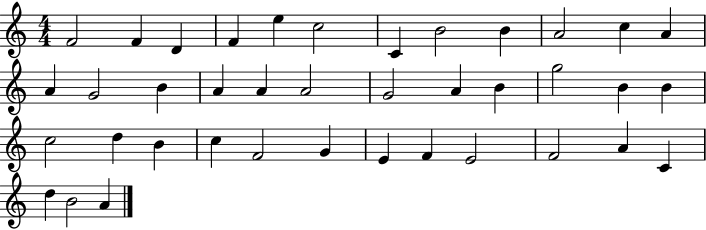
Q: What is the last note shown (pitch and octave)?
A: A4